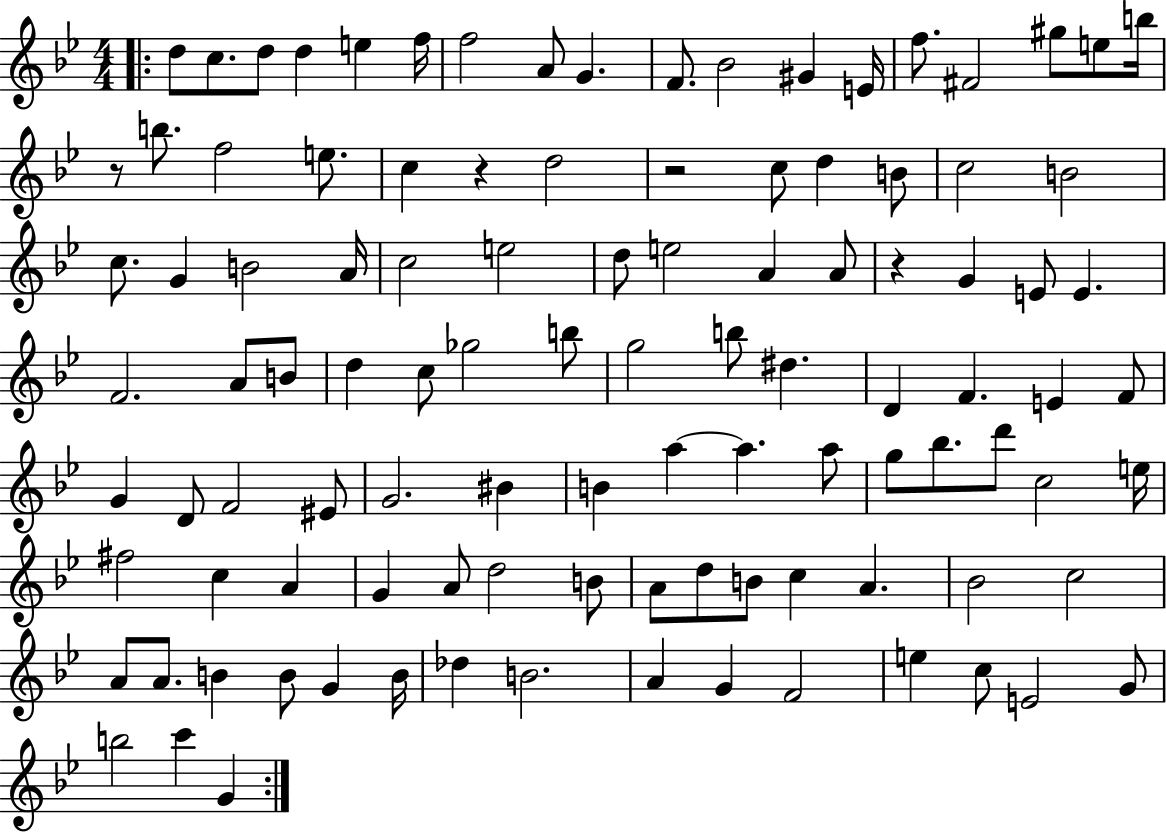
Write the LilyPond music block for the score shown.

{
  \clef treble
  \numericTimeSignature
  \time 4/4
  \key bes \major
  \repeat volta 2 { \bar ".|:" d''8 c''8. d''8 d''4 e''4 f''16 | f''2 a'8 g'4. | f'8. bes'2 gis'4 e'16 | f''8. fis'2 gis''8 e''8 b''16 | \break r8 b''8. f''2 e''8. | c''4 r4 d''2 | r2 c''8 d''4 b'8 | c''2 b'2 | \break c''8. g'4 b'2 a'16 | c''2 e''2 | d''8 e''2 a'4 a'8 | r4 g'4 e'8 e'4. | \break f'2. a'8 b'8 | d''4 c''8 ges''2 b''8 | g''2 b''8 dis''4. | d'4 f'4. e'4 f'8 | \break g'4 d'8 f'2 eis'8 | g'2. bis'4 | b'4 a''4~ a''4. a''8 | g''8 bes''8. d'''8 c''2 e''16 | \break fis''2 c''4 a'4 | g'4 a'8 d''2 b'8 | a'8 d''8 b'8 c''4 a'4. | bes'2 c''2 | \break a'8 a'8. b'4 b'8 g'4 b'16 | des''4 b'2. | a'4 g'4 f'2 | e''4 c''8 e'2 g'8 | \break b''2 c'''4 g'4 | }
}